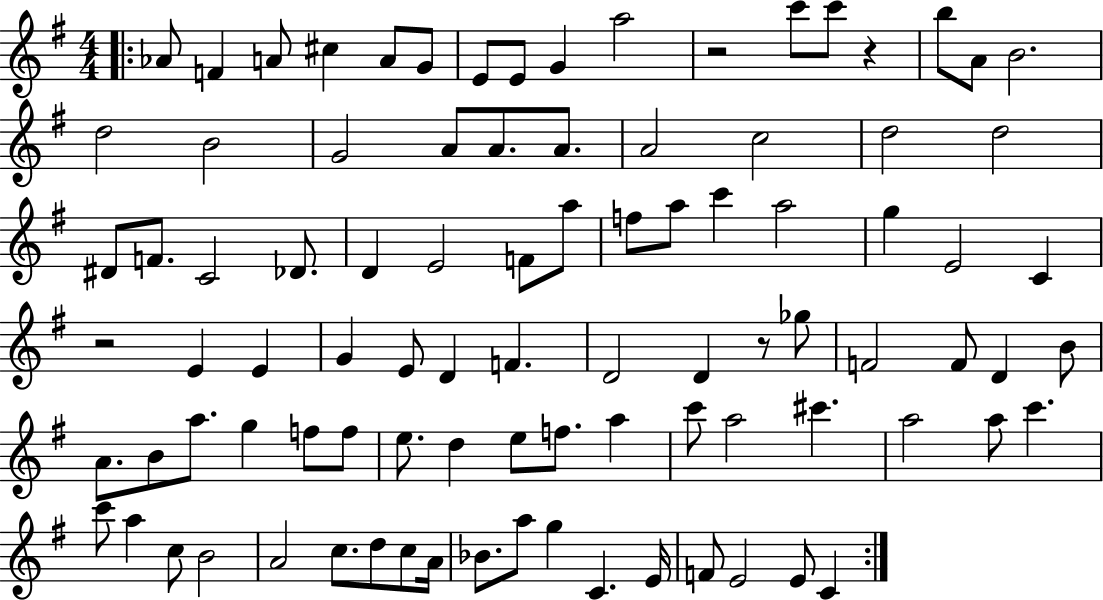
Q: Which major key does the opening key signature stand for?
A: G major